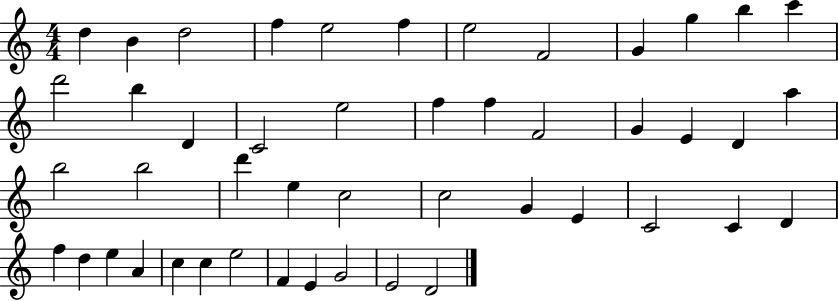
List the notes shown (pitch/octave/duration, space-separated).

D5/q B4/q D5/h F5/q E5/h F5/q E5/h F4/h G4/q G5/q B5/q C6/q D6/h B5/q D4/q C4/h E5/h F5/q F5/q F4/h G4/q E4/q D4/q A5/q B5/h B5/h D6/q E5/q C5/h C5/h G4/q E4/q C4/h C4/q D4/q F5/q D5/q E5/q A4/q C5/q C5/q E5/h F4/q E4/q G4/h E4/h D4/h